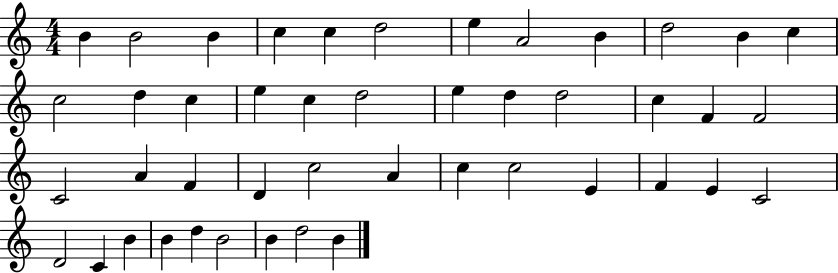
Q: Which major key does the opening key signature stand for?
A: C major